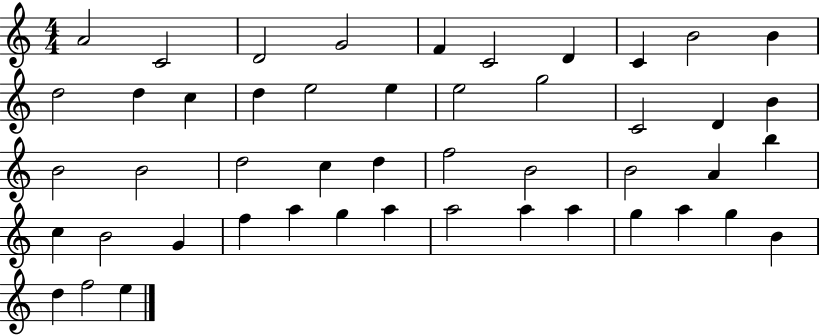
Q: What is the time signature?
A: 4/4